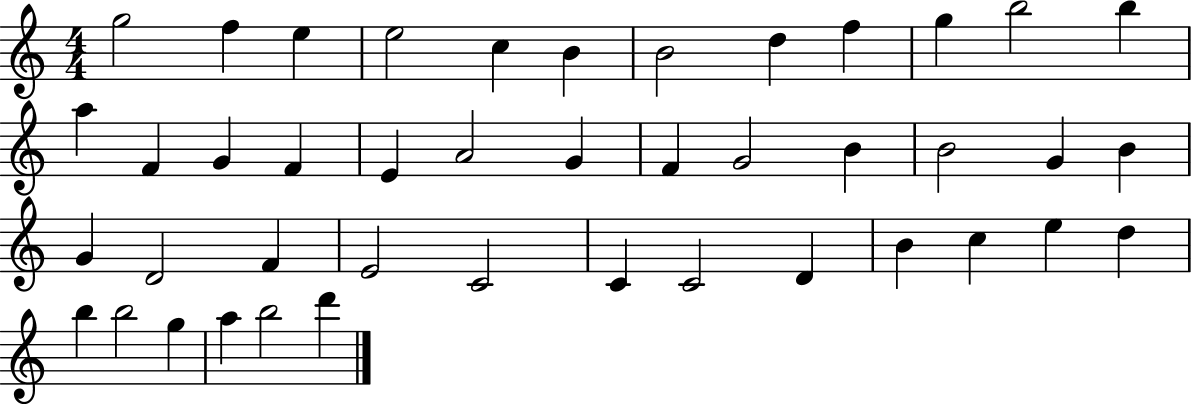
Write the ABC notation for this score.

X:1
T:
M:4/4
L:1/8
K:C
g4 f2 e2 | e4 c2 B2 | B4 d2 f2 | g2 b4 b2 |
a2 F2 G2 F2 | E2 A4 G2 | F2 G4 B2 | B4 G2 B2 |
G2 D4 F2 | E4 C4 | C2 C4 D2 | B2 c2 e2 d2 |
b2 b4 g2 | a2 b4 d'2 |]